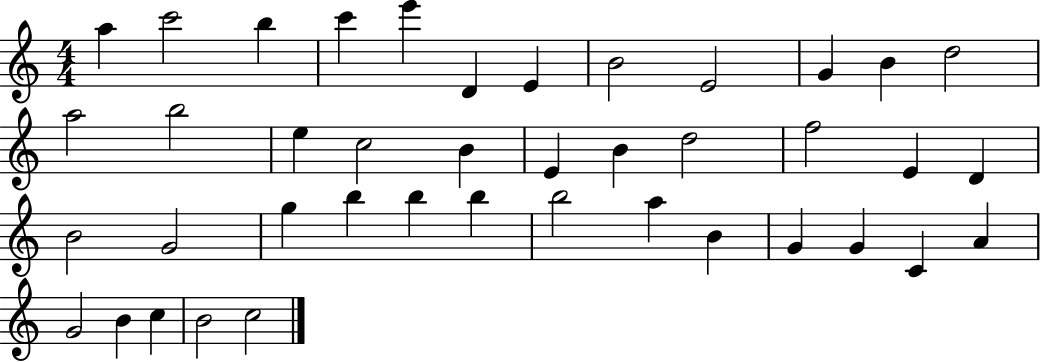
A5/q C6/h B5/q C6/q E6/q D4/q E4/q B4/h E4/h G4/q B4/q D5/h A5/h B5/h E5/q C5/h B4/q E4/q B4/q D5/h F5/h E4/q D4/q B4/h G4/h G5/q B5/q B5/q B5/q B5/h A5/q B4/q G4/q G4/q C4/q A4/q G4/h B4/q C5/q B4/h C5/h